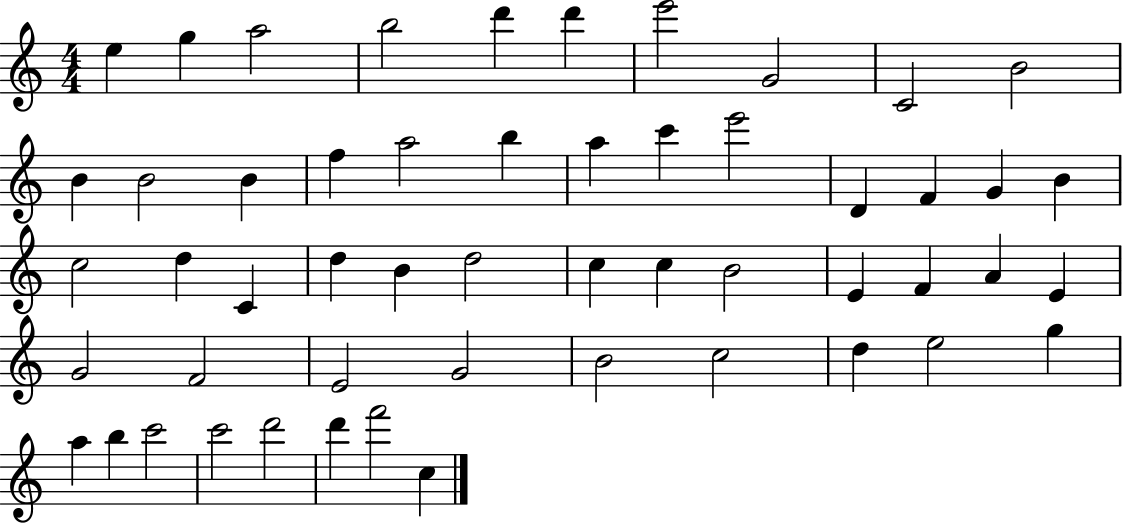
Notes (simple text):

E5/q G5/q A5/h B5/h D6/q D6/q E6/h G4/h C4/h B4/h B4/q B4/h B4/q F5/q A5/h B5/q A5/q C6/q E6/h D4/q F4/q G4/q B4/q C5/h D5/q C4/q D5/q B4/q D5/h C5/q C5/q B4/h E4/q F4/q A4/q E4/q G4/h F4/h E4/h G4/h B4/h C5/h D5/q E5/h G5/q A5/q B5/q C6/h C6/h D6/h D6/q F6/h C5/q